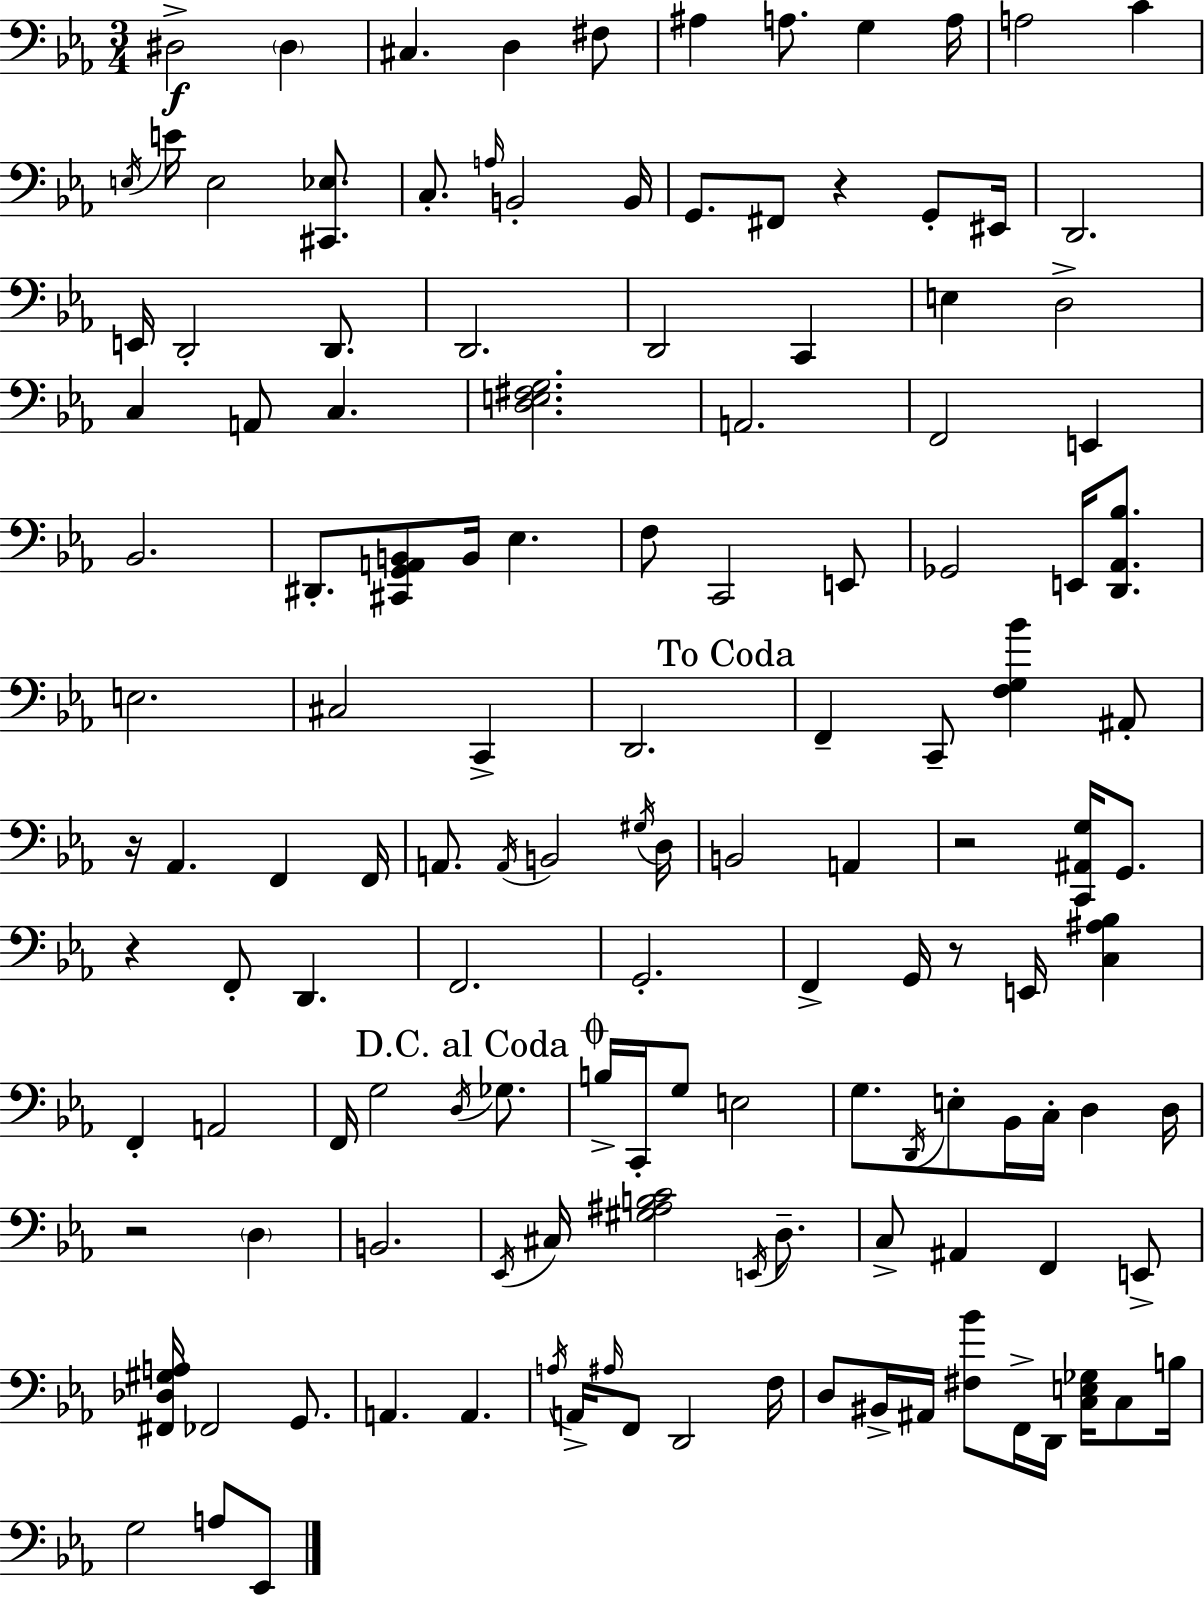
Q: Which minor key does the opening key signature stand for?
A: C minor